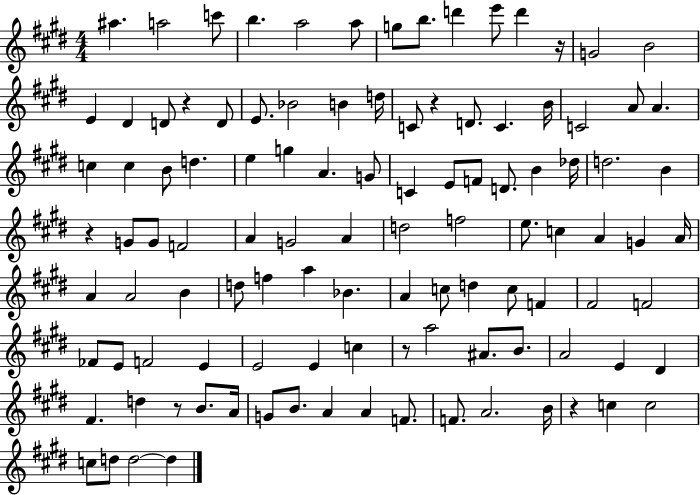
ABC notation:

X:1
T:
M:4/4
L:1/8
K:E
^a3 =a4 =c' | b3 a4 a | =g b3/2 =d'2 e' =d'2 z/2 | =G4 B4 |
E2 D2 =D z2 =D | E3/2 _B4 =B2 =d/2 | =C z2 =D3/2 =C3 B/2 | =C4 A A3 |
=c2 =c2 B =d3 | e2 =g2 A3 =G | =C2 E =F =D3/2 B2 _d/2 | =d6 B2 |
z2 =G =G =F4 | A2 =G4 A2 | =d4 =f4 | e3/2 =c2 A2 =G2 A/2 |
A2 A4 B2 | =d =f2 a2 _B3 | A2 =c =d2 =c =F2 | F4 =F4 |
_F E =F4 E2 | E4 E2 =c2 | z a4 ^A3/2 B3/2 | A4 E2 D2 |
F3 =d2 z B3/2 A/2 | =G B3/2 A2 A2 =F3/2 | =F3/2 A6 B/2 | z2 =c2 =c4 |
=c =d =d4- =d2 |]